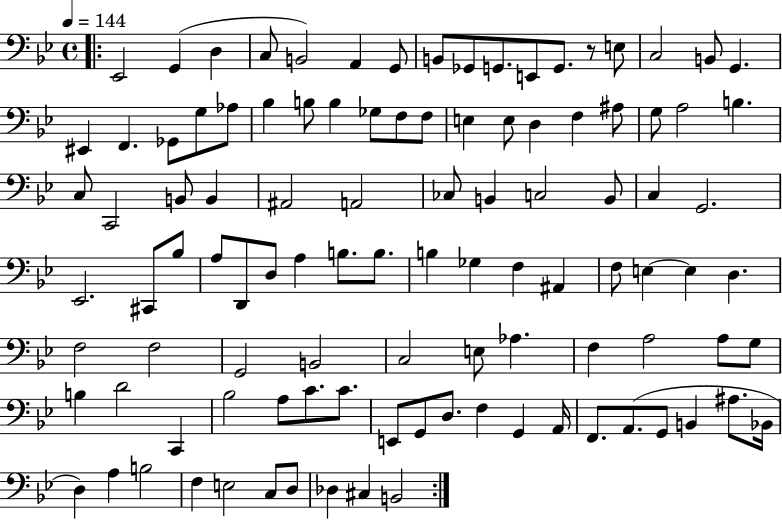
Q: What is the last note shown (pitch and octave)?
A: B2